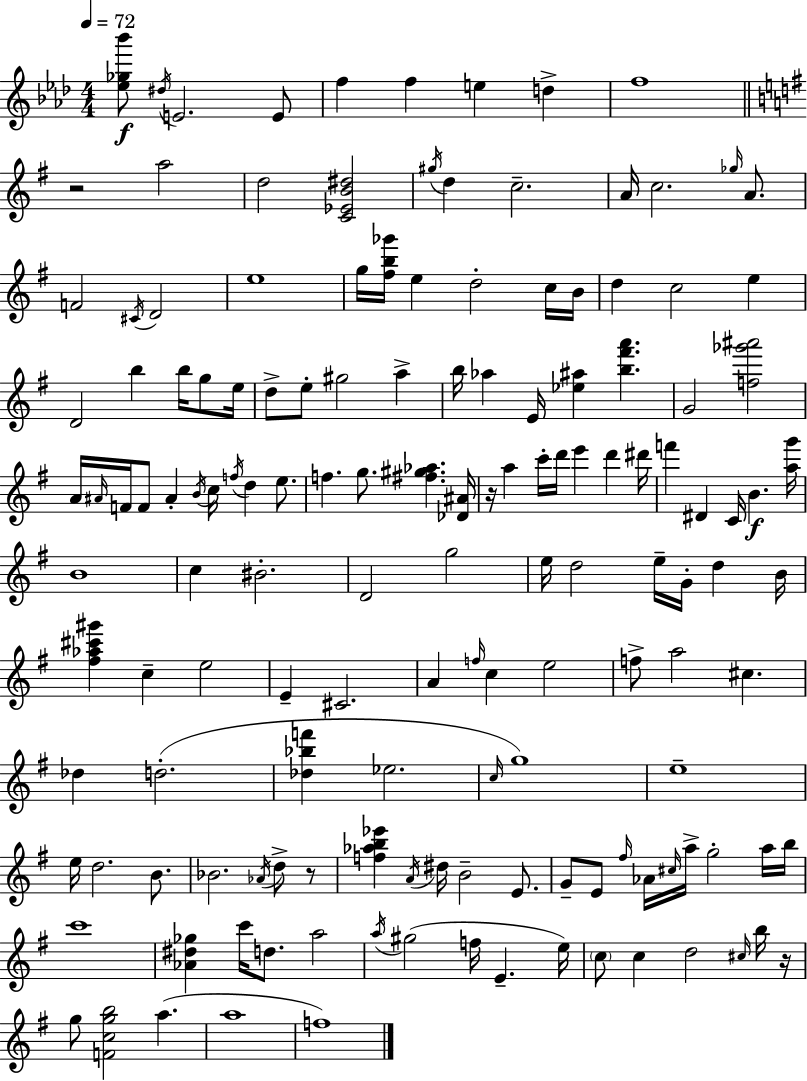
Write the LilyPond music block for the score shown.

{
  \clef treble
  \numericTimeSignature
  \time 4/4
  \key aes \major
  \tempo 4 = 72
  <ees'' ges'' bes'''>8\f \acciaccatura { dis''16 } e'2. e'8 | f''4 f''4 e''4 d''4-> | f''1 | \bar "||" \break \key g \major r2 a''2 | d''2 <c' ees' b' dis''>2 | \acciaccatura { gis''16 } d''4 c''2.-- | a'16 c''2. \grace { ges''16 } a'8. | \break f'2 \acciaccatura { cis'16 } d'2 | e''1 | g''16 <fis'' b'' ges'''>16 e''4 d''2-. c''16 b'16 | d''4 c''2 e''4 | \break d'2 b''4 b''16 g''8 e''16 | d''8-> e''8-. gis''2 a''4-> | b''16 aes''4 e'16 <ees'' ais''>4 <b'' fis''' a'''>4. | g'2 <f'' ges''' ais'''>2 | \break a'16 \grace { ais'16 } f'16 f'8 ais'4-. \acciaccatura { b'16 } c''16 \acciaccatura { f''16 } d''4 e''8. | f''4. g''8. <fis'' gis'' aes''>4. <des' ais'>16 | r16 a''4 c'''16-. d'''16 e'''4 d'''4 dis'''16 | f'''4 dis'4 c'16 b'4.\f <a'' g'''>16 | \break b'1 | c''4 bis'2.-. | d'2 g''2 | e''16 d''2 e''16-- g'16-. d''4 b'16 | \break <fis'' aes'' cis''' gis'''>4 c''4-- e''2 | e'4-- cis'2. | a'4 \grace { f''16 } c''4 e''2 | f''8-> a''2 cis''4. | \break des''4 d''2.-.( | <des'' bes'' f'''>4 ees''2. | \grace { c''16 }) g''1 | e''1-- | \break e''16 d''2. b'8. | bes'2. \acciaccatura { aes'16 } d''8-> r8 | <f'' aes'' b'' ees'''>4 \acciaccatura { a'16 } dis''16 b'2-- e'8. | g'8-- e'8 \grace { fis''16 } aes'16 \grace { cis''16 } a''16-> g''2-. a''16 b''16 | \break c'''1 | <aes' dis'' ges''>4 c'''16 d''8. a''2 | \acciaccatura { a''16 }( gis''2 f''16 e'4.-- e''16) | \parenthesize c''8 c''4 d''2 \grace { cis''16 } b''16 r16 | \break g''8 <f' c'' g'' b''>2 a''4.( | a''1 | f''1) | \bar "|."
}